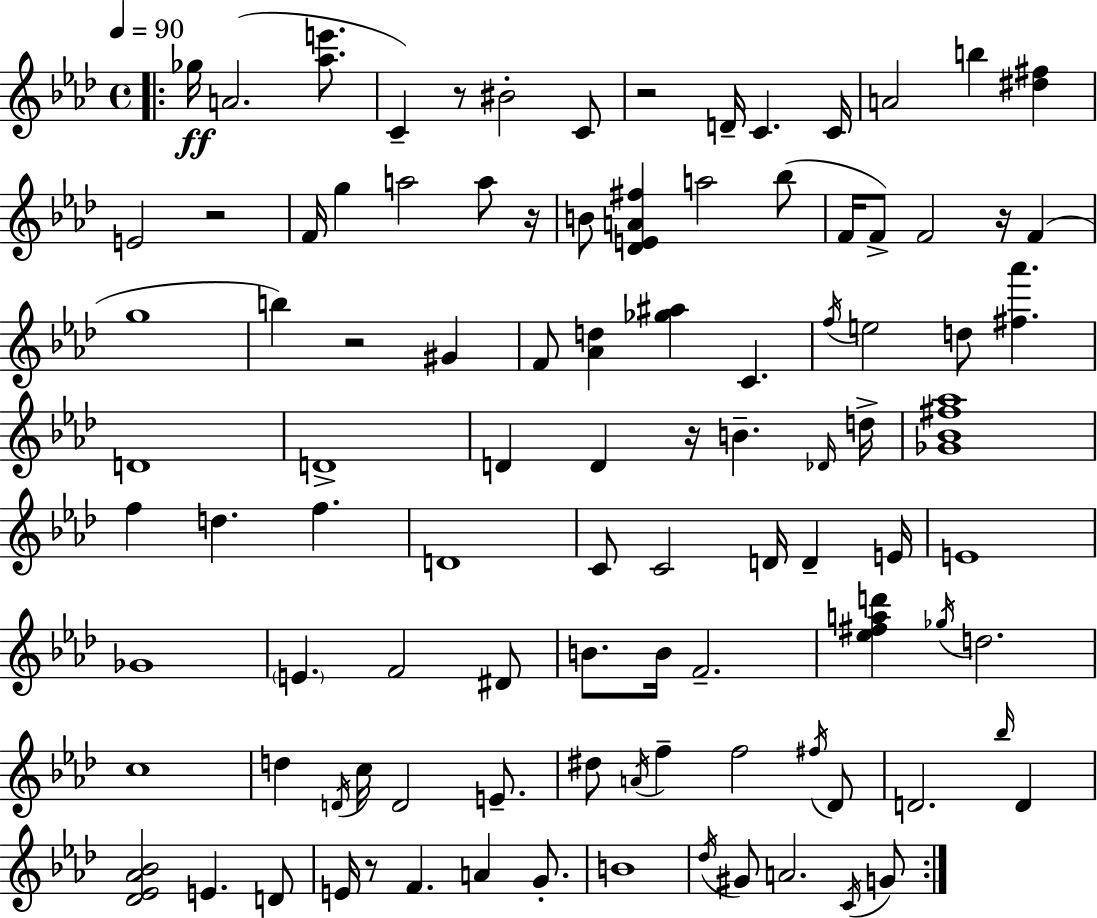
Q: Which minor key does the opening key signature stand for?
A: F minor